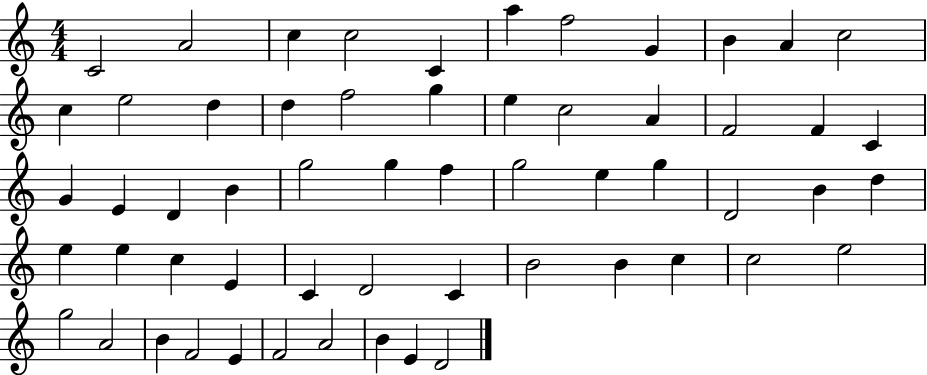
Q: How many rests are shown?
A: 0